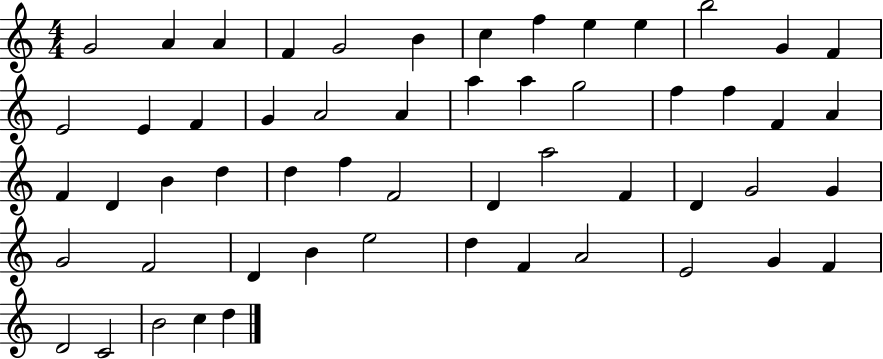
{
  \clef treble
  \numericTimeSignature
  \time 4/4
  \key c \major
  g'2 a'4 a'4 | f'4 g'2 b'4 | c''4 f''4 e''4 e''4 | b''2 g'4 f'4 | \break e'2 e'4 f'4 | g'4 a'2 a'4 | a''4 a''4 g''2 | f''4 f''4 f'4 a'4 | \break f'4 d'4 b'4 d''4 | d''4 f''4 f'2 | d'4 a''2 f'4 | d'4 g'2 g'4 | \break g'2 f'2 | d'4 b'4 e''2 | d''4 f'4 a'2 | e'2 g'4 f'4 | \break d'2 c'2 | b'2 c''4 d''4 | \bar "|."
}